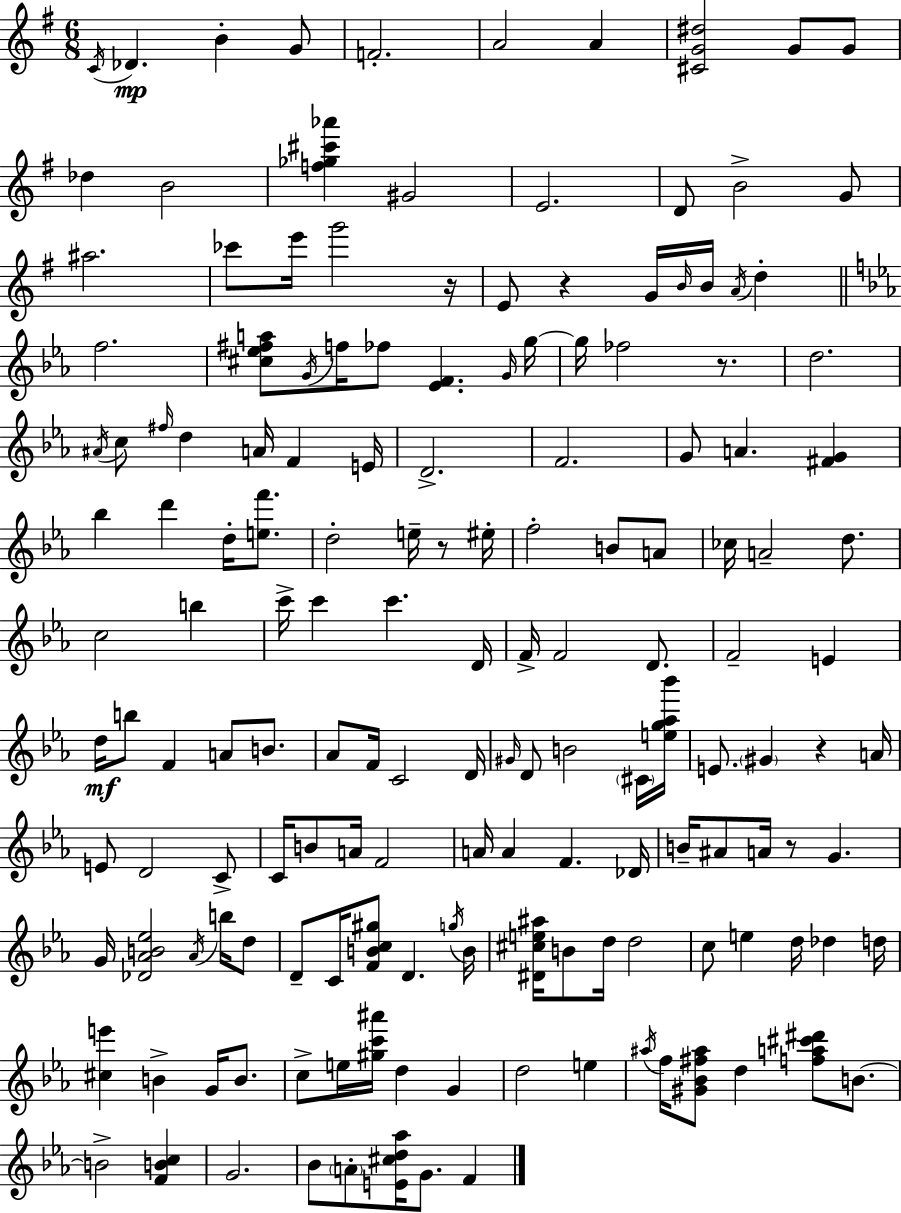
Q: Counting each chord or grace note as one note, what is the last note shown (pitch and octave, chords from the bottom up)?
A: F4